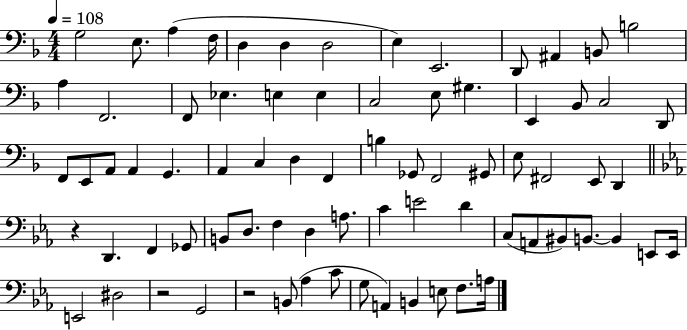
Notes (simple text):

G3/h E3/e. A3/q F3/s D3/q D3/q D3/h E3/q E2/h. D2/e A#2/q B2/e B3/h A3/q F2/h. F2/e Eb3/q. E3/q E3/q C3/h E3/e G#3/q. E2/q Bb2/e C3/h D2/e F2/e E2/e A2/e A2/q G2/q. A2/q C3/q D3/q F2/q B3/q Gb2/e F2/h G#2/e E3/e F#2/h E2/e D2/q R/q D2/q. F2/q Gb2/e B2/e D3/e. F3/q D3/q A3/e. C4/q E4/h D4/q C3/e A2/e B#2/e B2/e. B2/q E2/e E2/s E2/h D#3/h R/h G2/h R/h B2/e Ab3/q C4/e G3/e A2/q B2/q E3/e F3/e. A3/s